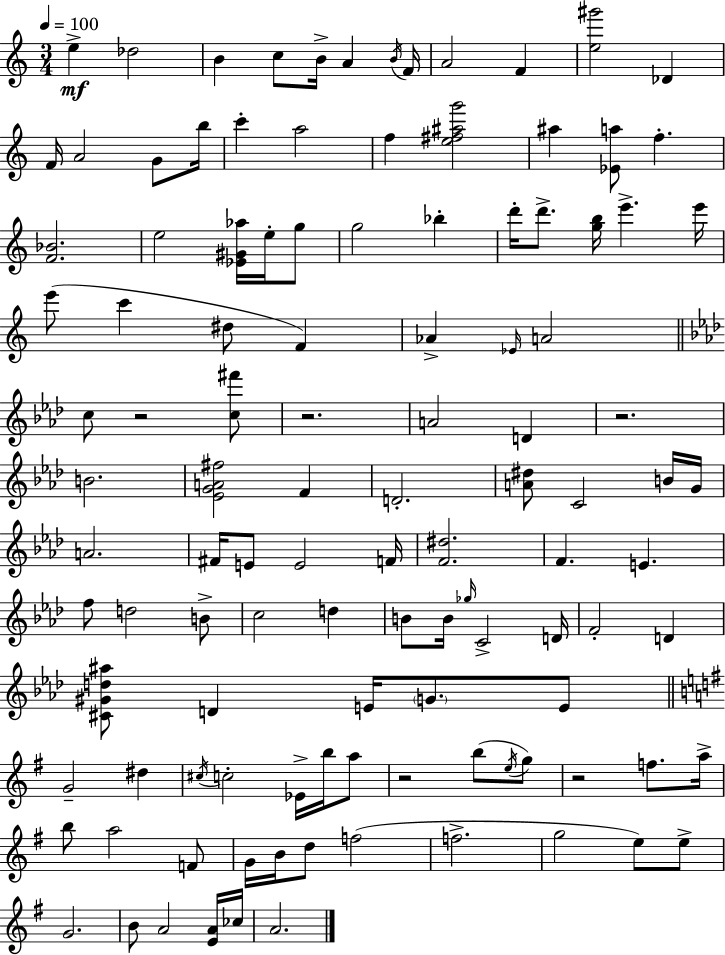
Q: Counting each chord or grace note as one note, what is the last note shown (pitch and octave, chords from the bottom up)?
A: A4